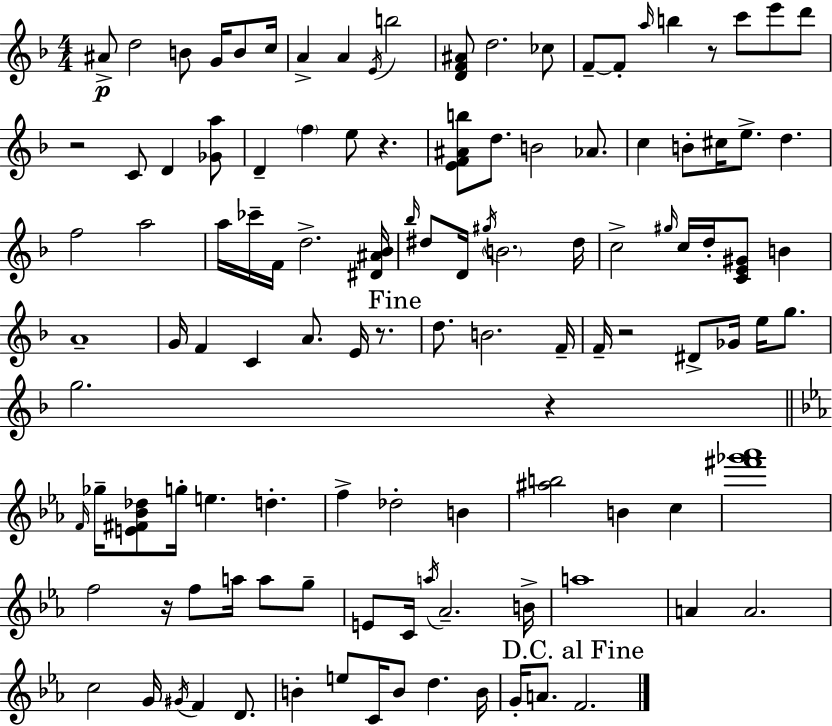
{
  \clef treble
  \numericTimeSignature
  \time 4/4
  \key d \minor
  ais'8->\p d''2 b'8 g'16 b'8 c''16 | a'4-> a'4 \acciaccatura { e'16 } b''2 | <d' f' ais'>8 d''2. ces''8 | f'8--~ f'8-. \grace { a''16 } b''4 r8 c'''8 e'''8 d'''8 | \break r2 c'8 d'4 <ges' a''>8 | d'4-- \parenthesize f''4 e''8 r4. | <e' f' ais' b''>8 d''8. b'2 aes'8. | c''4 b'8-. cis''16 e''8.-> d''4. | \break f''2 a''2 | a''16 ces'''16-- f'16 d''2.-> <dis' ais' bes'>16 | \grace { bes''16 } dis''8 d'16 \acciaccatura { gis''16 } \parenthesize b'2. dis''16 | c''2-> \grace { gis''16 } c''16 d''16-. <c' e' gis'>8 b'4 | \break a'1-- | g'16 f'4 c'4 a'8. e'16 r8. | \once \override Score.RehearsalMark.break-visibility = #begin-of-line-invisible \once \override Score.RehearsalMark.self-alignment-X = #RIGHT \mark "Fine" d''8. b'2. f'16-- | f'16-- r2 dis'8-> ges'16 e''16 g''8. | \break g''2. r4 | \bar "||" \break \key ees \major \grace { f'16 } ges''16-- <e' fis' bes' des''>8 g''16-. e''4. d''4.-. | f''4-> des''2-. b'4 | <ais'' b''>2 b'4 c''4 | <fis''' ges''' aes'''>1 | \break f''2 r16 f''8 a''16 a''8 g''8-- | e'8 c'16 \acciaccatura { a''16 } aes'2.-- b'16-> | a''1 | a'4 a'2. | \break c''2 g'16 \acciaccatura { gis'16 } f'4 d'8. | b'4-. e''8 c'16 b'8 d''4. b'16 | g'16-. a'8. f'2. | \once \override Score.RehearsalMark.break-visibility = #begin-of-line-invisible \once \override Score.RehearsalMark.self-alignment-X = #RIGHT \mark "D.C. al Fine" \bar "|."
}